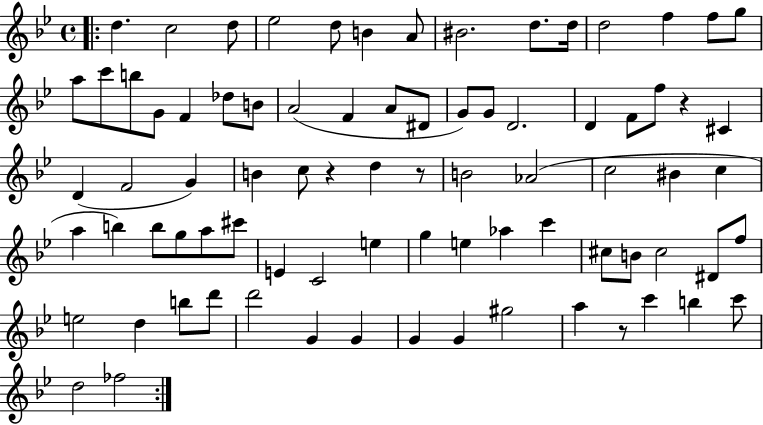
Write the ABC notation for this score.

X:1
T:
M:C
L:1/8
K:Bb
|: d3 c4 d | e4 d =B2 A | ^B6 d3/2 d/2 | d4 f2 f g |
a c' =b G F2 _d =B | (A4 F2 A ^D | G) G D6 | D2 F f z2 ^C2 |
(D2 F4 G2) | =B2 c z2 d2 z | =B4 (_A4 | c4 ^B2 c2 |
a2 =b2) =b g a ^c' | =E2 C4 =e2 | g2 =e2 _a2 c'2 | ^c =B ^c4 ^D f |
=e4 d2 =b d' | d'4 G2 G2 | G2 G2 ^g4 | a2 z c'2 =b2 c' |
d4 _f4 :|